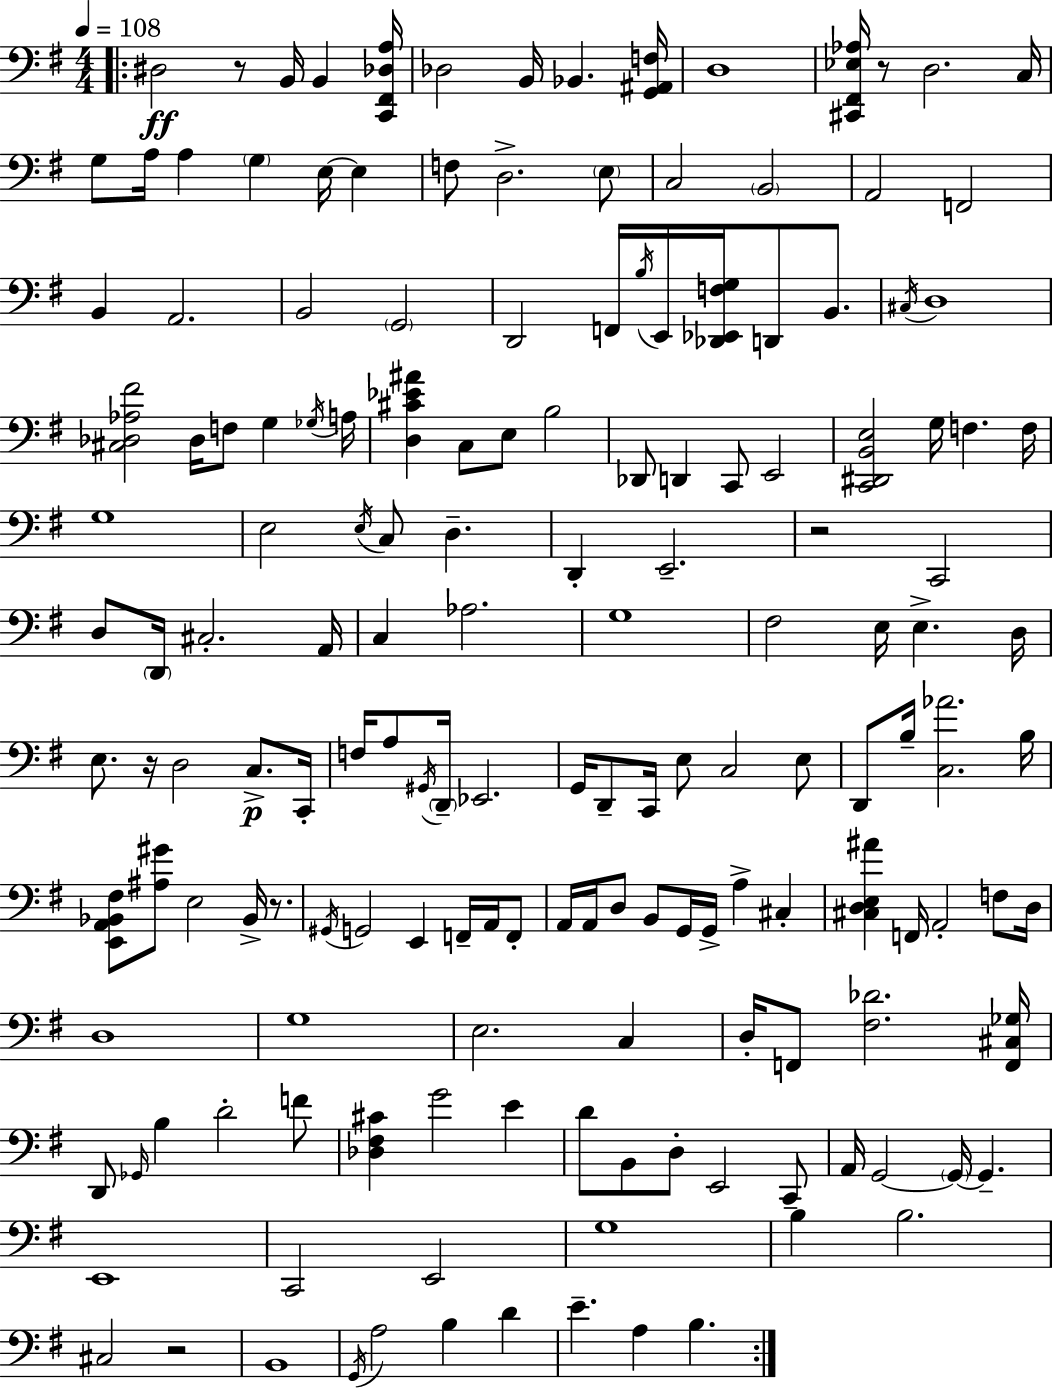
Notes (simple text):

D#3/h R/e B2/s B2/q [C2,F#2,Db3,A3]/s Db3/h B2/s Bb2/q. [G2,A#2,F3]/s D3/w [C#2,F#2,Eb3,Ab3]/s R/e D3/h. C3/s G3/e A3/s A3/q G3/q E3/s E3/q F3/e D3/h. E3/e C3/h B2/h A2/h F2/h B2/q A2/h. B2/h G2/h D2/h F2/s {B3/s} E2/s [Db2,Eb2,F3,G3]/s D2/e B2/e. {C#3/s} D3/w [C#3,Db3,Ab3,F#4]/h Db3/s F3/e G3/q {Gb3/s} A3/s [D3,C#4,Eb4,A#4]/q C3/e E3/e B3/h Db2/e D2/q C2/e E2/h [C2,D#2,B2,E3]/h G3/s F3/q. F3/s G3/w E3/h {E3/s} C3/e D3/q. D2/q E2/h. R/h C2/h D3/e D2/s C#3/h. A2/s C3/q Ab3/h. G3/w F#3/h E3/s E3/q. D3/s E3/e. R/s D3/h C3/e. C2/s F3/s A3/e {G#2/s} D2/s Eb2/h. G2/s D2/e C2/s E3/e C3/h E3/e D2/e B3/s [C3,Ab4]/h. B3/s [E2,A2,Bb2,F#3]/e [A#3,G#4]/e E3/h Bb2/s R/e. {G#2/s} G2/h E2/q F2/s A2/s F2/e A2/s A2/s D3/e B2/e G2/s G2/s A3/q C#3/q [C#3,D3,E3,A#4]/q F2/s A2/h F3/e D3/s D3/w G3/w E3/h. C3/q D3/s F2/e [F#3,Db4]/h. [F2,C#3,Gb3]/s D2/e {Gb2/s} B3/q D4/h F4/e [Db3,F#3,C#4]/q G4/h E4/q D4/e B2/e D3/e E2/h C2/e A2/s G2/h G2/s G2/q. E2/w C2/h E2/h G3/w B3/q B3/h. C#3/h R/h B2/w {G2/s} A3/h B3/q D4/q E4/q. A3/q B3/q.